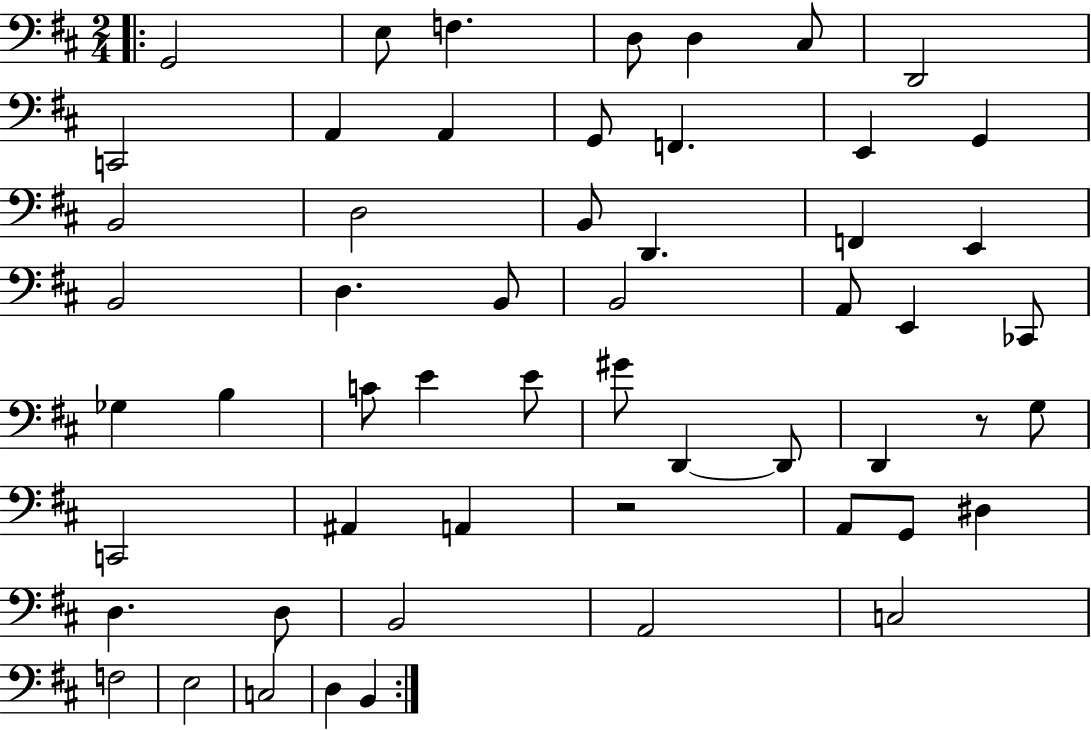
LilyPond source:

{
  \clef bass
  \numericTimeSignature
  \time 2/4
  \key d \major
  \repeat volta 2 { \bar ".|:" g,2 | e8 f4. | d8 d4 cis8 | d,2 | \break c,2 | a,4 a,4 | g,8 f,4. | e,4 g,4 | \break b,2 | d2 | b,8 d,4. | f,4 e,4 | \break b,2 | d4. b,8 | b,2 | a,8 e,4 ces,8 | \break ges4 b4 | c'8 e'4 e'8 | gis'8 d,4~ d,8 | d,4 r8 g8 | \break c,2 | ais,4 a,4 | r2 | a,8 g,8 dis4 | \break d4. d8 | b,2 | a,2 | c2 | \break f2 | e2 | c2 | d4 b,4 | \break }
}